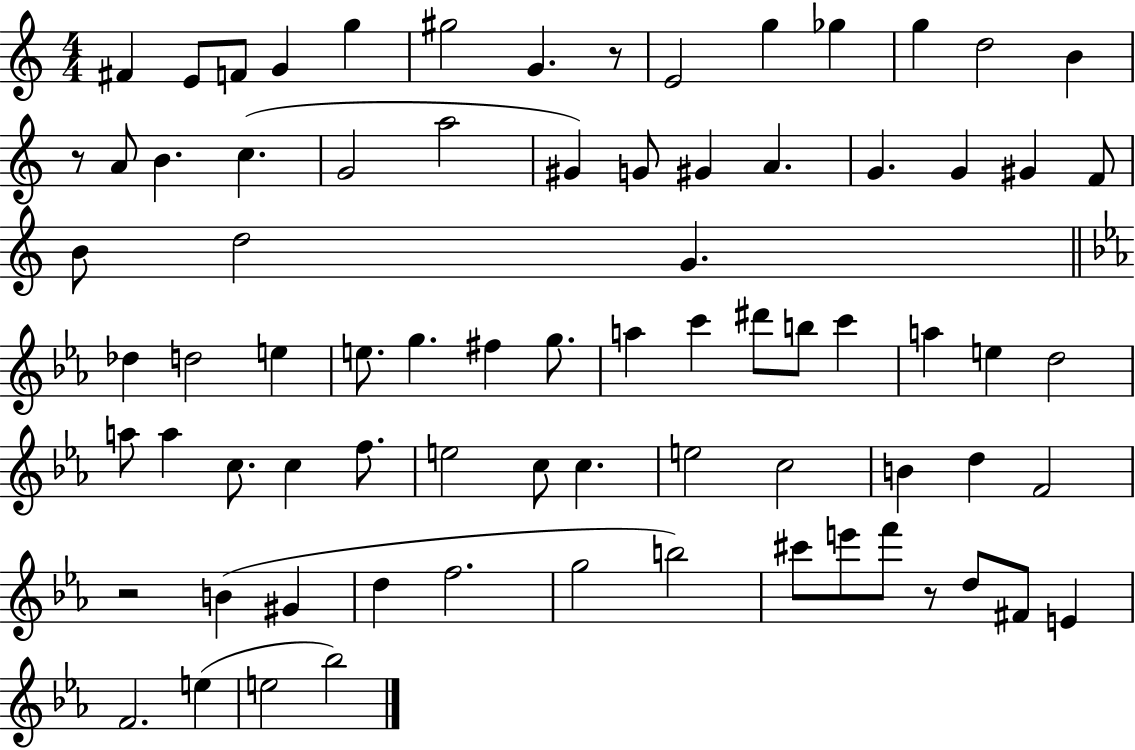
{
  \clef treble
  \numericTimeSignature
  \time 4/4
  \key c \major
  fis'4 e'8 f'8 g'4 g''4 | gis''2 g'4. r8 | e'2 g''4 ges''4 | g''4 d''2 b'4 | \break r8 a'8 b'4. c''4.( | g'2 a''2 | gis'4) g'8 gis'4 a'4. | g'4. g'4 gis'4 f'8 | \break b'8 d''2 g'4. | \bar "||" \break \key ees \major des''4 d''2 e''4 | e''8. g''4. fis''4 g''8. | a''4 c'''4 dis'''8 b''8 c'''4 | a''4 e''4 d''2 | \break a''8 a''4 c''8. c''4 f''8. | e''2 c''8 c''4. | e''2 c''2 | b'4 d''4 f'2 | \break r2 b'4( gis'4 | d''4 f''2. | g''2 b''2) | cis'''8 e'''8 f'''8 r8 d''8 fis'8 e'4 | \break f'2. e''4( | e''2 bes''2) | \bar "|."
}